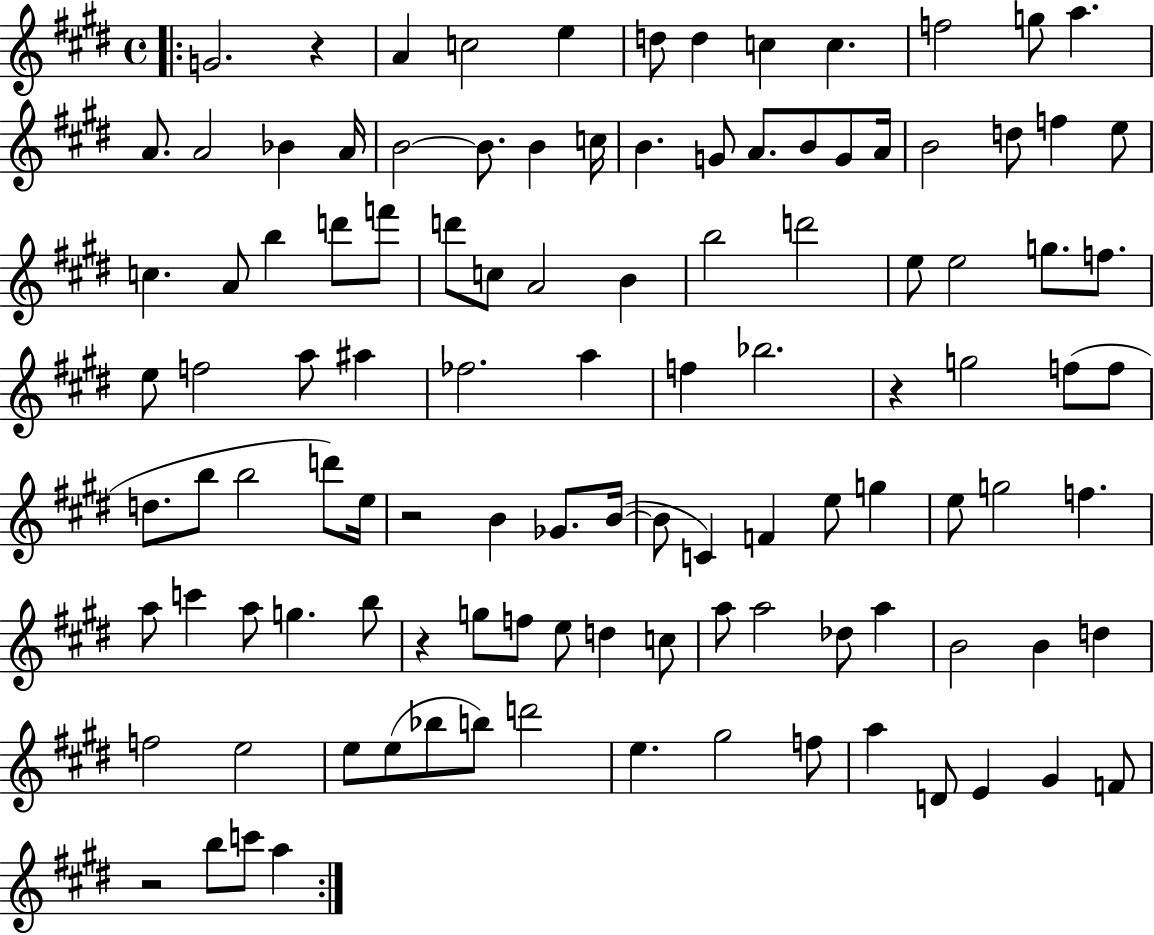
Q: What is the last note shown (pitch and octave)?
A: A5